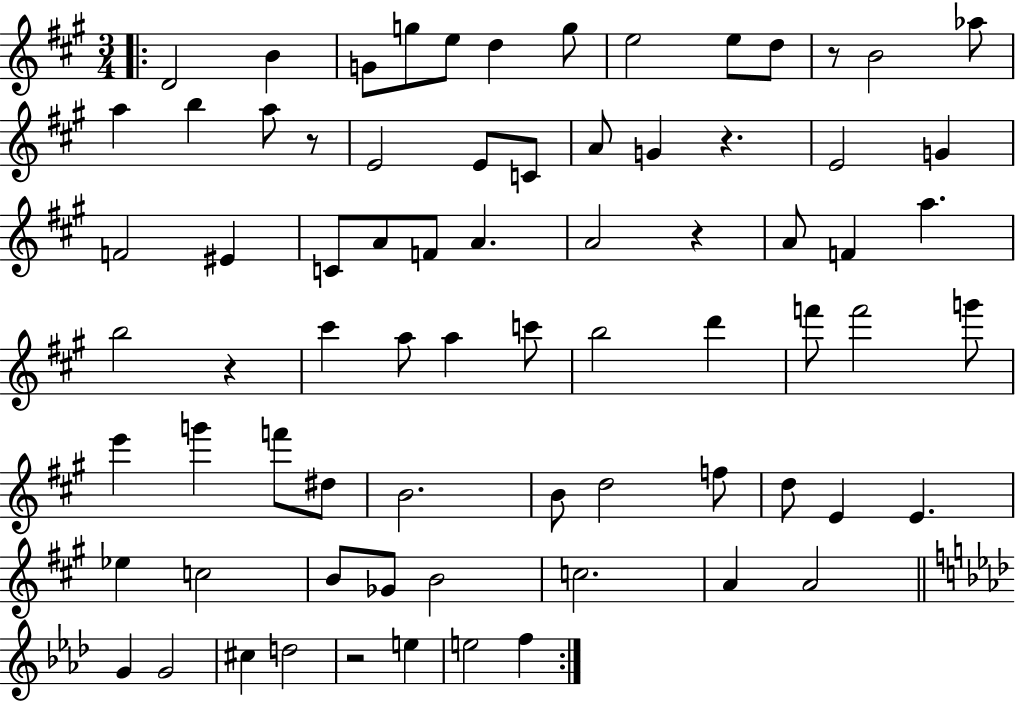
D4/h B4/q G4/e G5/e E5/e D5/q G5/e E5/h E5/e D5/e R/e B4/h Ab5/e A5/q B5/q A5/e R/e E4/h E4/e C4/e A4/e G4/q R/q. E4/h G4/q F4/h E#4/q C4/e A4/e F4/e A4/q. A4/h R/q A4/e F4/q A5/q. B5/h R/q C#6/q A5/e A5/q C6/e B5/h D6/q F6/e F6/h G6/e E6/q G6/q F6/e D#5/e B4/h. B4/e D5/h F5/e D5/e E4/q E4/q. Eb5/q C5/h B4/e Gb4/e B4/h C5/h. A4/q A4/h G4/q G4/h C#5/q D5/h R/h E5/q E5/h F5/q